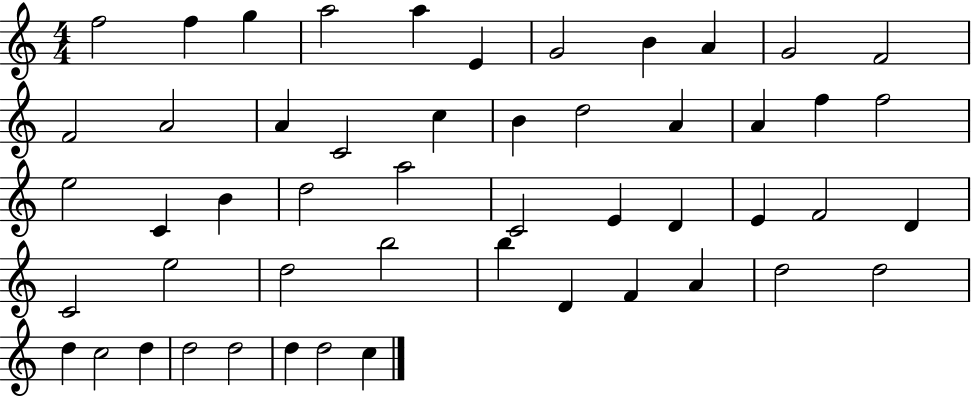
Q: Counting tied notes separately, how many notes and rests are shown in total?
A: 51